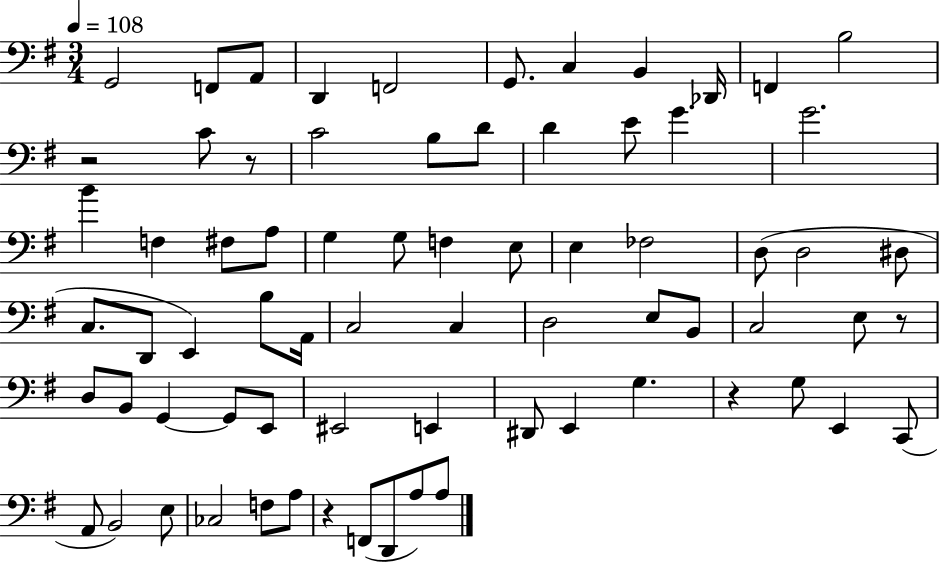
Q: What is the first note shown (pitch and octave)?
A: G2